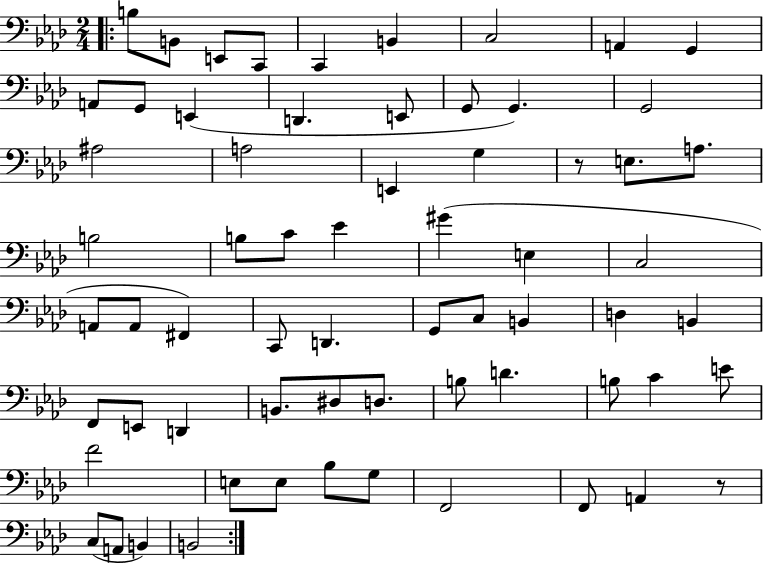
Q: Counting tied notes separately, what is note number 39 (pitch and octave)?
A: D3